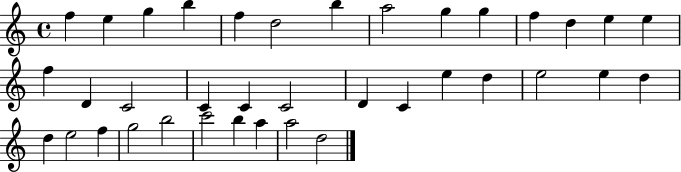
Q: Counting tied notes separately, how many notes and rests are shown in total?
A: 37